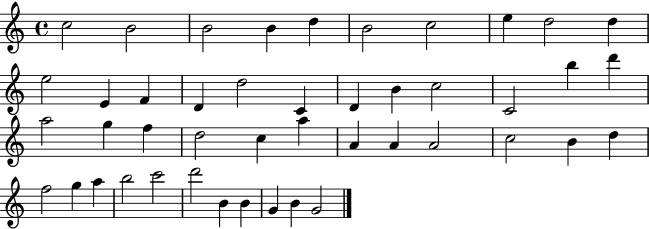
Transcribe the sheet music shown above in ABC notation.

X:1
T:
M:C
L:1/8
K:C
c4 B4 | B4 B2 d2 | B4 c4 | e2 d4 d2 |
e4 E2 F2 | D2 d4 C2 | D2 B2 c4 | C4 b2 d'2 |
a4 g2 f2 | d4 c2 a2 | A2 A2 A4 | c4 B2 d2 |
f4 g2 a2 | b4 c'4 | d'4 B2 B2 | G2 B2 G4 |]